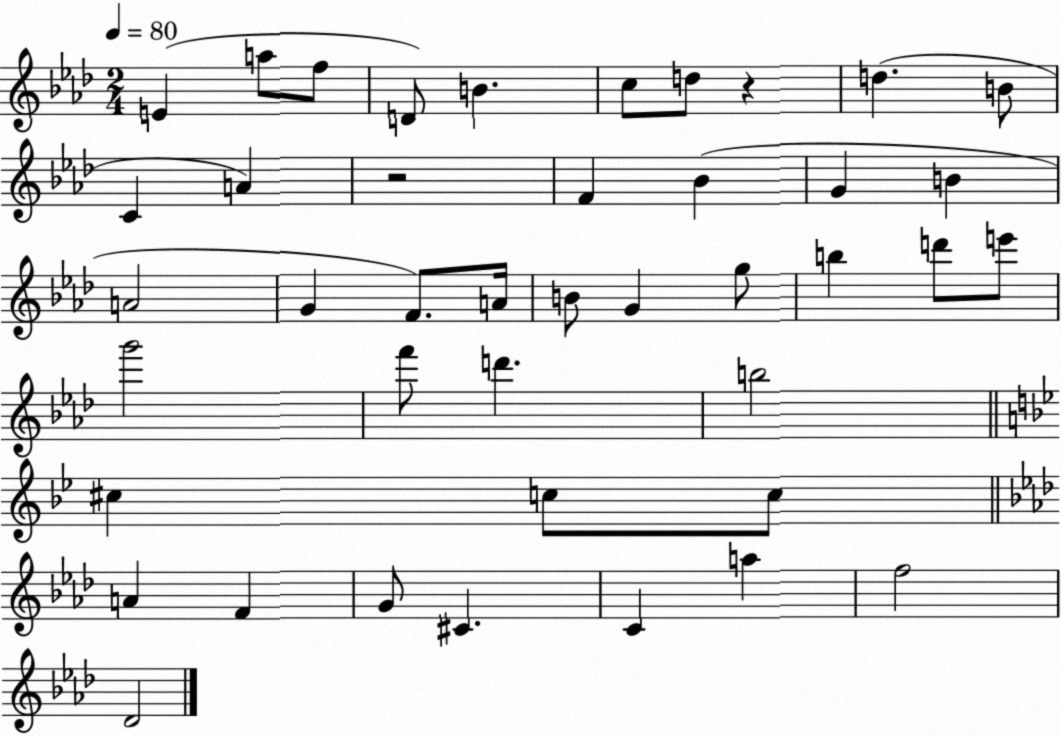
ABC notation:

X:1
T:
M:2/4
L:1/8
Q:1/4=80
K:Ab
(=E2 =a f | =D) =B3 | c =d z2 | (=d3 =B |
C2 =A2) | z4 | F2 (B2 | G2 =B2 |
=A4 | G2 F3/2) =A/2 | =B G2 g | =b2 =d' =e' |
g'4 | f' =d'3 | =b4 ||
K:Bb
^c2 =c =c ||
K:Ab
=A2 F2 | G ^C3 | C2 =a2 | f4 |
D4 |]